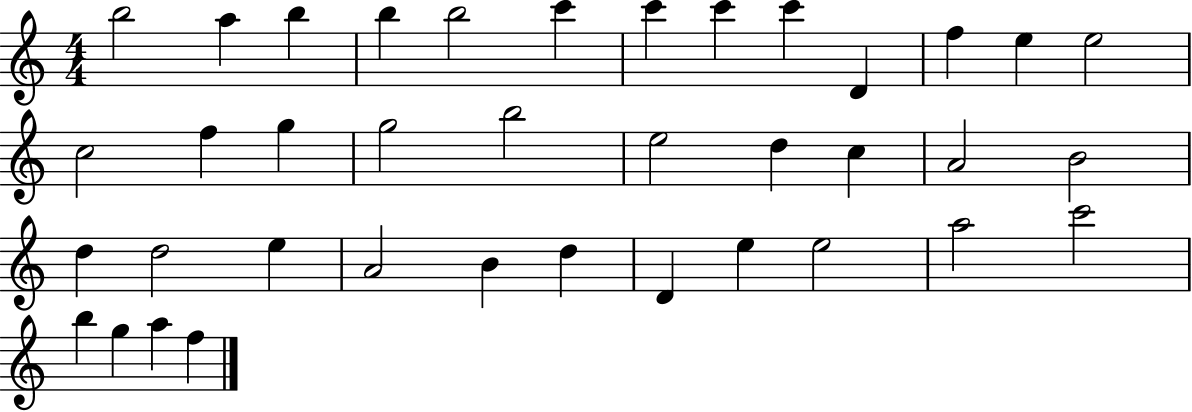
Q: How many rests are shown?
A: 0